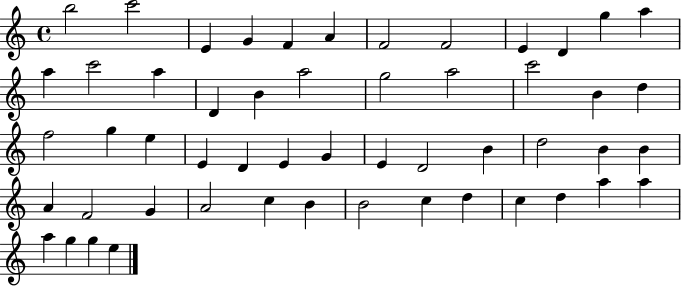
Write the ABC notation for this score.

X:1
T:
M:C
L:1/8
K:C
b4 c'4 | E2 G2 F2 A2 | F4 F4 | E2 D2 g2 a2 |
a2 c'4 a2 | D2 B2 a4 | g4 a4 | c'4 B2 d2 |
f4 g2 e2 | E2 D2 E2 G2 | E2 D4 B2 | d4 B2 B2 |
A2 F4 G2 | A4 c2 B2 | B4 c2 d2 | c2 d2 a2 a2 |
a2 g2 g2 e2 |]